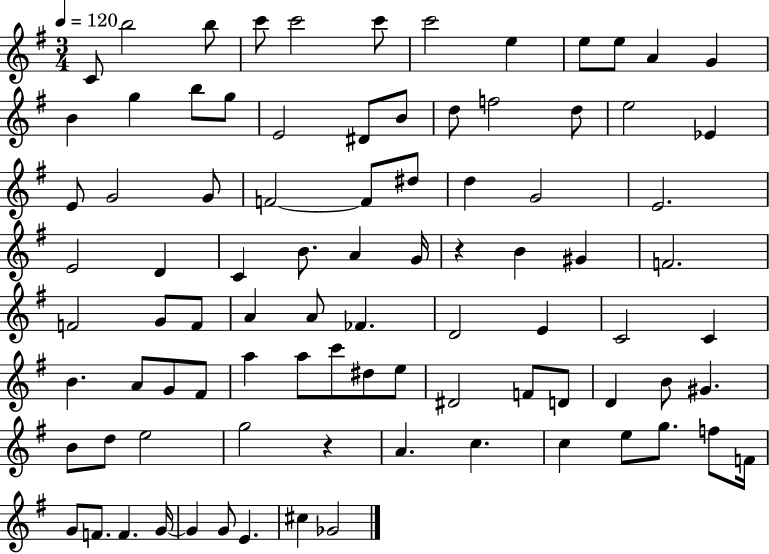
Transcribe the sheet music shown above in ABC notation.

X:1
T:
M:3/4
L:1/8
Q:1/4=120
K:G
C b4 b | c' c'4 c' | c'4 e2 | e e A2 G2 |
B2 g2 b g | E4 ^D B | d =f4 d | e4 _E2 |
E G4 G | =F4- =F ^d | d2 G4 | E6 |
E4 D2 | C2 B3/2 A2 G/2 | z2 B2 ^G2 | =F6 |
=F4 G =F | A2 A _F3 | D4 E2 | C4 C2 |
B3 A G F | a2 a c' ^d e | ^D4 =F =D | D2 B ^G3 |
B d e4 | g4 z2 | A3 c3 | c2 e g3/2 =f =F/2 |
G =F3/2 =F3 G/2- | G2 G E3 | ^c2 _G4 |]